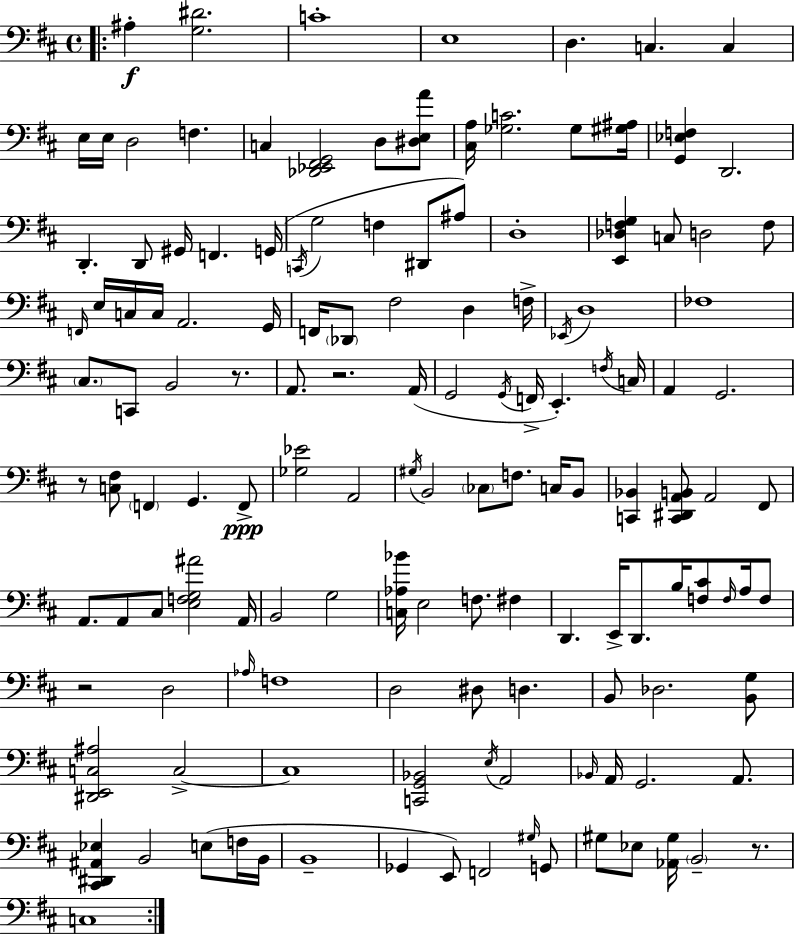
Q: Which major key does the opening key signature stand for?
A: D major